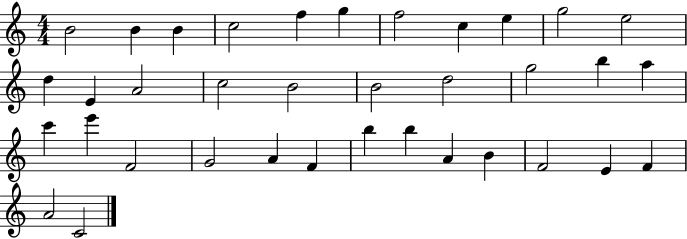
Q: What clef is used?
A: treble